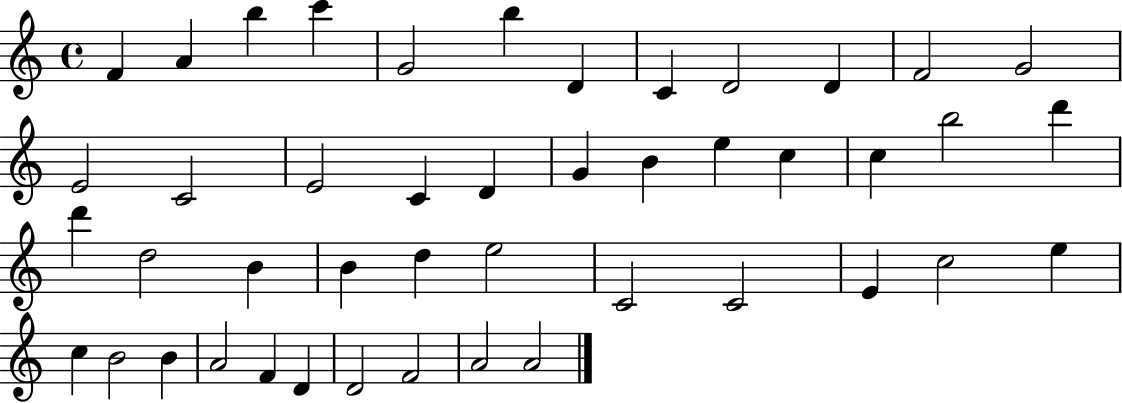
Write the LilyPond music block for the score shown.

{
  \clef treble
  \time 4/4
  \defaultTimeSignature
  \key c \major
  f'4 a'4 b''4 c'''4 | g'2 b''4 d'4 | c'4 d'2 d'4 | f'2 g'2 | \break e'2 c'2 | e'2 c'4 d'4 | g'4 b'4 e''4 c''4 | c''4 b''2 d'''4 | \break d'''4 d''2 b'4 | b'4 d''4 e''2 | c'2 c'2 | e'4 c''2 e''4 | \break c''4 b'2 b'4 | a'2 f'4 d'4 | d'2 f'2 | a'2 a'2 | \break \bar "|."
}